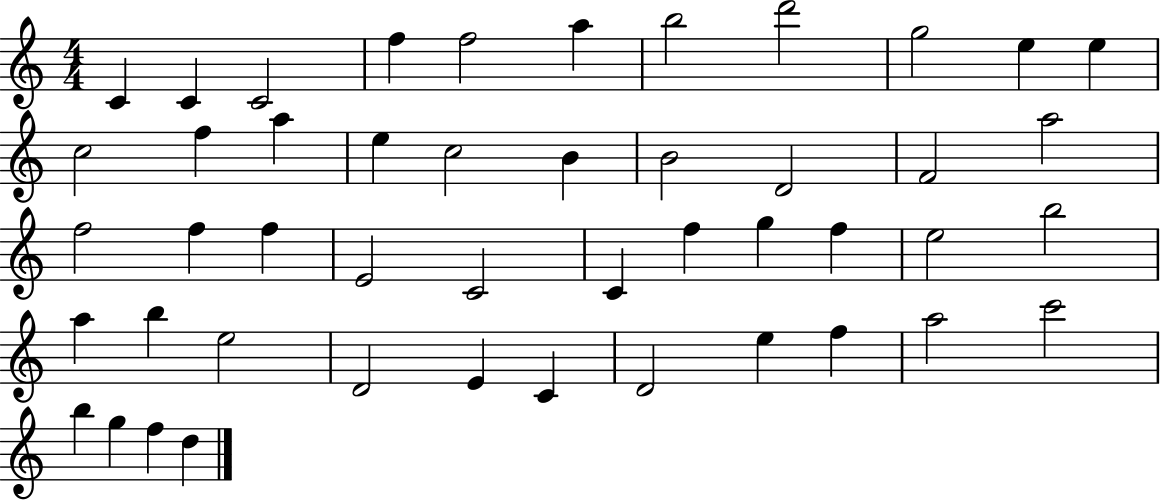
C4/q C4/q C4/h F5/q F5/h A5/q B5/h D6/h G5/h E5/q E5/q C5/h F5/q A5/q E5/q C5/h B4/q B4/h D4/h F4/h A5/h F5/h F5/q F5/q E4/h C4/h C4/q F5/q G5/q F5/q E5/h B5/h A5/q B5/q E5/h D4/h E4/q C4/q D4/h E5/q F5/q A5/h C6/h B5/q G5/q F5/q D5/q